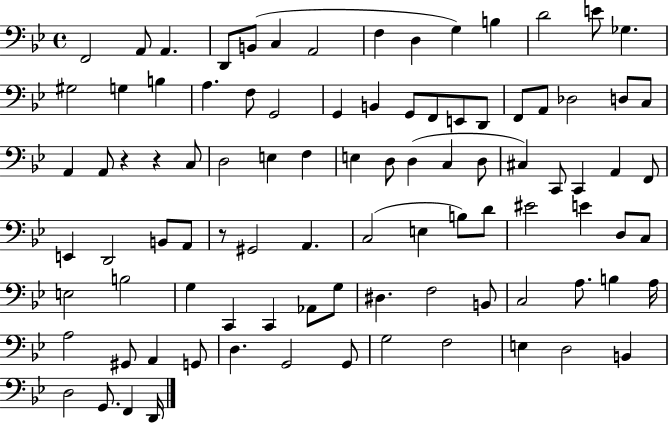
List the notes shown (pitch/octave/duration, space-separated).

F2/h A2/e A2/q. D2/e B2/e C3/q A2/h F3/q D3/q G3/q B3/q D4/h E4/e Gb3/q. G#3/h G3/q B3/q A3/q. F3/e G2/h G2/q B2/q G2/e F2/e E2/e D2/e F2/e A2/e Db3/h D3/e C3/e A2/q A2/e R/q R/q C3/e D3/h E3/q F3/q E3/q D3/e D3/q C3/q D3/e C#3/q C2/e C2/q A2/q F2/e E2/q D2/h B2/e A2/e R/e G#2/h A2/q. C3/h E3/q B3/e D4/e E#4/h E4/q D3/e C3/e E3/h B3/h G3/q C2/q C2/q Ab2/e G3/e D#3/q. F3/h B2/e C3/h A3/e. B3/q A3/s A3/h G#2/e A2/q G2/e D3/q. G2/h G2/e G3/h F3/h E3/q D3/h B2/q D3/h G2/e. F2/q D2/s